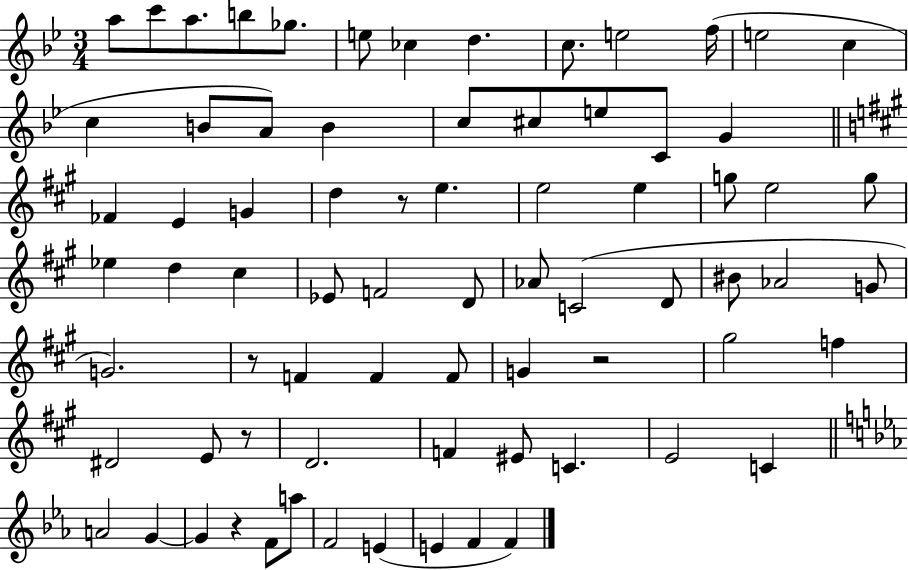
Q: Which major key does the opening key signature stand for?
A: Bb major